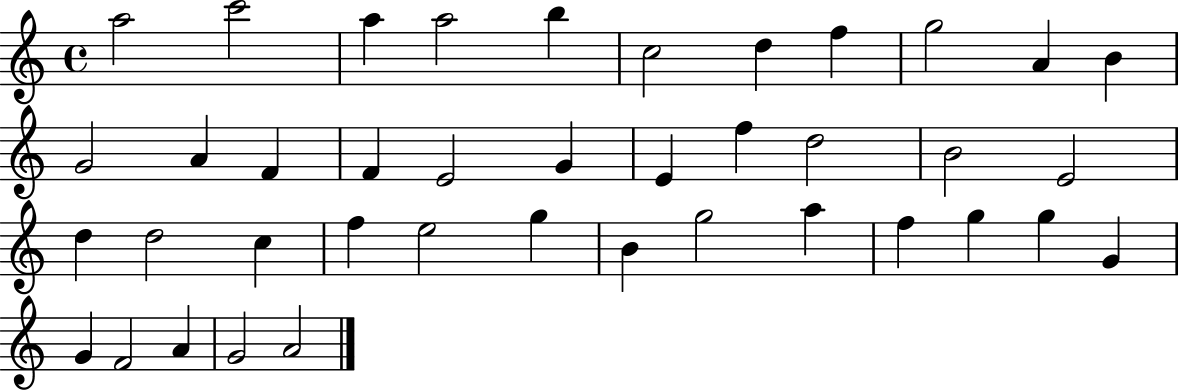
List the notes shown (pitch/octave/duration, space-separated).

A5/h C6/h A5/q A5/h B5/q C5/h D5/q F5/q G5/h A4/q B4/q G4/h A4/q F4/q F4/q E4/h G4/q E4/q F5/q D5/h B4/h E4/h D5/q D5/h C5/q F5/q E5/h G5/q B4/q G5/h A5/q F5/q G5/q G5/q G4/q G4/q F4/h A4/q G4/h A4/h